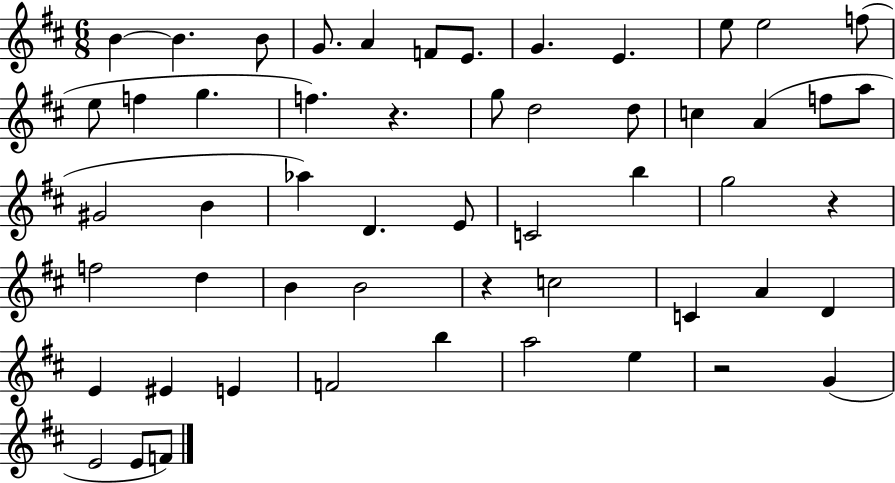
B4/q B4/q. B4/e G4/e. A4/q F4/e E4/e. G4/q. E4/q. E5/e E5/h F5/e E5/e F5/q G5/q. F5/q. R/q. G5/e D5/h D5/e C5/q A4/q F5/e A5/e G#4/h B4/q Ab5/q D4/q. E4/e C4/h B5/q G5/h R/q F5/h D5/q B4/q B4/h R/q C5/h C4/q A4/q D4/q E4/q E#4/q E4/q F4/h B5/q A5/h E5/q R/h G4/q E4/h E4/e F4/e